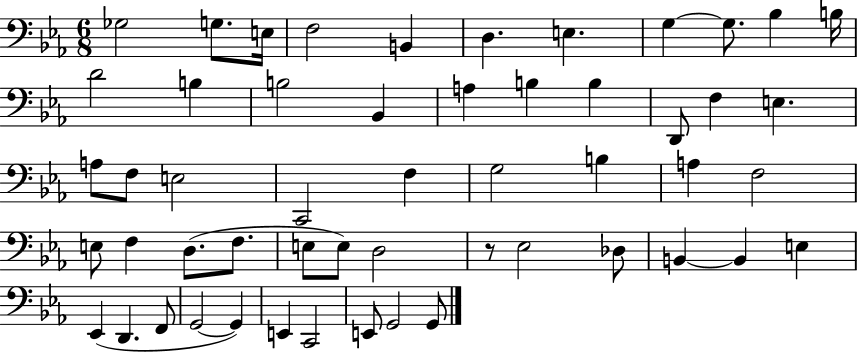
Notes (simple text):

Gb3/h G3/e. E3/s F3/h B2/q D3/q. E3/q. G3/q G3/e. Bb3/q B3/s D4/h B3/q B3/h Bb2/q A3/q B3/q B3/q D2/e F3/q E3/q. A3/e F3/e E3/h C2/h F3/q G3/h B3/q A3/q F3/h E3/e F3/q D3/e. F3/e. E3/e E3/e D3/h R/e Eb3/h Db3/e B2/q B2/q E3/q Eb2/q D2/q. F2/e G2/h G2/q E2/q C2/h E2/e G2/h G2/e